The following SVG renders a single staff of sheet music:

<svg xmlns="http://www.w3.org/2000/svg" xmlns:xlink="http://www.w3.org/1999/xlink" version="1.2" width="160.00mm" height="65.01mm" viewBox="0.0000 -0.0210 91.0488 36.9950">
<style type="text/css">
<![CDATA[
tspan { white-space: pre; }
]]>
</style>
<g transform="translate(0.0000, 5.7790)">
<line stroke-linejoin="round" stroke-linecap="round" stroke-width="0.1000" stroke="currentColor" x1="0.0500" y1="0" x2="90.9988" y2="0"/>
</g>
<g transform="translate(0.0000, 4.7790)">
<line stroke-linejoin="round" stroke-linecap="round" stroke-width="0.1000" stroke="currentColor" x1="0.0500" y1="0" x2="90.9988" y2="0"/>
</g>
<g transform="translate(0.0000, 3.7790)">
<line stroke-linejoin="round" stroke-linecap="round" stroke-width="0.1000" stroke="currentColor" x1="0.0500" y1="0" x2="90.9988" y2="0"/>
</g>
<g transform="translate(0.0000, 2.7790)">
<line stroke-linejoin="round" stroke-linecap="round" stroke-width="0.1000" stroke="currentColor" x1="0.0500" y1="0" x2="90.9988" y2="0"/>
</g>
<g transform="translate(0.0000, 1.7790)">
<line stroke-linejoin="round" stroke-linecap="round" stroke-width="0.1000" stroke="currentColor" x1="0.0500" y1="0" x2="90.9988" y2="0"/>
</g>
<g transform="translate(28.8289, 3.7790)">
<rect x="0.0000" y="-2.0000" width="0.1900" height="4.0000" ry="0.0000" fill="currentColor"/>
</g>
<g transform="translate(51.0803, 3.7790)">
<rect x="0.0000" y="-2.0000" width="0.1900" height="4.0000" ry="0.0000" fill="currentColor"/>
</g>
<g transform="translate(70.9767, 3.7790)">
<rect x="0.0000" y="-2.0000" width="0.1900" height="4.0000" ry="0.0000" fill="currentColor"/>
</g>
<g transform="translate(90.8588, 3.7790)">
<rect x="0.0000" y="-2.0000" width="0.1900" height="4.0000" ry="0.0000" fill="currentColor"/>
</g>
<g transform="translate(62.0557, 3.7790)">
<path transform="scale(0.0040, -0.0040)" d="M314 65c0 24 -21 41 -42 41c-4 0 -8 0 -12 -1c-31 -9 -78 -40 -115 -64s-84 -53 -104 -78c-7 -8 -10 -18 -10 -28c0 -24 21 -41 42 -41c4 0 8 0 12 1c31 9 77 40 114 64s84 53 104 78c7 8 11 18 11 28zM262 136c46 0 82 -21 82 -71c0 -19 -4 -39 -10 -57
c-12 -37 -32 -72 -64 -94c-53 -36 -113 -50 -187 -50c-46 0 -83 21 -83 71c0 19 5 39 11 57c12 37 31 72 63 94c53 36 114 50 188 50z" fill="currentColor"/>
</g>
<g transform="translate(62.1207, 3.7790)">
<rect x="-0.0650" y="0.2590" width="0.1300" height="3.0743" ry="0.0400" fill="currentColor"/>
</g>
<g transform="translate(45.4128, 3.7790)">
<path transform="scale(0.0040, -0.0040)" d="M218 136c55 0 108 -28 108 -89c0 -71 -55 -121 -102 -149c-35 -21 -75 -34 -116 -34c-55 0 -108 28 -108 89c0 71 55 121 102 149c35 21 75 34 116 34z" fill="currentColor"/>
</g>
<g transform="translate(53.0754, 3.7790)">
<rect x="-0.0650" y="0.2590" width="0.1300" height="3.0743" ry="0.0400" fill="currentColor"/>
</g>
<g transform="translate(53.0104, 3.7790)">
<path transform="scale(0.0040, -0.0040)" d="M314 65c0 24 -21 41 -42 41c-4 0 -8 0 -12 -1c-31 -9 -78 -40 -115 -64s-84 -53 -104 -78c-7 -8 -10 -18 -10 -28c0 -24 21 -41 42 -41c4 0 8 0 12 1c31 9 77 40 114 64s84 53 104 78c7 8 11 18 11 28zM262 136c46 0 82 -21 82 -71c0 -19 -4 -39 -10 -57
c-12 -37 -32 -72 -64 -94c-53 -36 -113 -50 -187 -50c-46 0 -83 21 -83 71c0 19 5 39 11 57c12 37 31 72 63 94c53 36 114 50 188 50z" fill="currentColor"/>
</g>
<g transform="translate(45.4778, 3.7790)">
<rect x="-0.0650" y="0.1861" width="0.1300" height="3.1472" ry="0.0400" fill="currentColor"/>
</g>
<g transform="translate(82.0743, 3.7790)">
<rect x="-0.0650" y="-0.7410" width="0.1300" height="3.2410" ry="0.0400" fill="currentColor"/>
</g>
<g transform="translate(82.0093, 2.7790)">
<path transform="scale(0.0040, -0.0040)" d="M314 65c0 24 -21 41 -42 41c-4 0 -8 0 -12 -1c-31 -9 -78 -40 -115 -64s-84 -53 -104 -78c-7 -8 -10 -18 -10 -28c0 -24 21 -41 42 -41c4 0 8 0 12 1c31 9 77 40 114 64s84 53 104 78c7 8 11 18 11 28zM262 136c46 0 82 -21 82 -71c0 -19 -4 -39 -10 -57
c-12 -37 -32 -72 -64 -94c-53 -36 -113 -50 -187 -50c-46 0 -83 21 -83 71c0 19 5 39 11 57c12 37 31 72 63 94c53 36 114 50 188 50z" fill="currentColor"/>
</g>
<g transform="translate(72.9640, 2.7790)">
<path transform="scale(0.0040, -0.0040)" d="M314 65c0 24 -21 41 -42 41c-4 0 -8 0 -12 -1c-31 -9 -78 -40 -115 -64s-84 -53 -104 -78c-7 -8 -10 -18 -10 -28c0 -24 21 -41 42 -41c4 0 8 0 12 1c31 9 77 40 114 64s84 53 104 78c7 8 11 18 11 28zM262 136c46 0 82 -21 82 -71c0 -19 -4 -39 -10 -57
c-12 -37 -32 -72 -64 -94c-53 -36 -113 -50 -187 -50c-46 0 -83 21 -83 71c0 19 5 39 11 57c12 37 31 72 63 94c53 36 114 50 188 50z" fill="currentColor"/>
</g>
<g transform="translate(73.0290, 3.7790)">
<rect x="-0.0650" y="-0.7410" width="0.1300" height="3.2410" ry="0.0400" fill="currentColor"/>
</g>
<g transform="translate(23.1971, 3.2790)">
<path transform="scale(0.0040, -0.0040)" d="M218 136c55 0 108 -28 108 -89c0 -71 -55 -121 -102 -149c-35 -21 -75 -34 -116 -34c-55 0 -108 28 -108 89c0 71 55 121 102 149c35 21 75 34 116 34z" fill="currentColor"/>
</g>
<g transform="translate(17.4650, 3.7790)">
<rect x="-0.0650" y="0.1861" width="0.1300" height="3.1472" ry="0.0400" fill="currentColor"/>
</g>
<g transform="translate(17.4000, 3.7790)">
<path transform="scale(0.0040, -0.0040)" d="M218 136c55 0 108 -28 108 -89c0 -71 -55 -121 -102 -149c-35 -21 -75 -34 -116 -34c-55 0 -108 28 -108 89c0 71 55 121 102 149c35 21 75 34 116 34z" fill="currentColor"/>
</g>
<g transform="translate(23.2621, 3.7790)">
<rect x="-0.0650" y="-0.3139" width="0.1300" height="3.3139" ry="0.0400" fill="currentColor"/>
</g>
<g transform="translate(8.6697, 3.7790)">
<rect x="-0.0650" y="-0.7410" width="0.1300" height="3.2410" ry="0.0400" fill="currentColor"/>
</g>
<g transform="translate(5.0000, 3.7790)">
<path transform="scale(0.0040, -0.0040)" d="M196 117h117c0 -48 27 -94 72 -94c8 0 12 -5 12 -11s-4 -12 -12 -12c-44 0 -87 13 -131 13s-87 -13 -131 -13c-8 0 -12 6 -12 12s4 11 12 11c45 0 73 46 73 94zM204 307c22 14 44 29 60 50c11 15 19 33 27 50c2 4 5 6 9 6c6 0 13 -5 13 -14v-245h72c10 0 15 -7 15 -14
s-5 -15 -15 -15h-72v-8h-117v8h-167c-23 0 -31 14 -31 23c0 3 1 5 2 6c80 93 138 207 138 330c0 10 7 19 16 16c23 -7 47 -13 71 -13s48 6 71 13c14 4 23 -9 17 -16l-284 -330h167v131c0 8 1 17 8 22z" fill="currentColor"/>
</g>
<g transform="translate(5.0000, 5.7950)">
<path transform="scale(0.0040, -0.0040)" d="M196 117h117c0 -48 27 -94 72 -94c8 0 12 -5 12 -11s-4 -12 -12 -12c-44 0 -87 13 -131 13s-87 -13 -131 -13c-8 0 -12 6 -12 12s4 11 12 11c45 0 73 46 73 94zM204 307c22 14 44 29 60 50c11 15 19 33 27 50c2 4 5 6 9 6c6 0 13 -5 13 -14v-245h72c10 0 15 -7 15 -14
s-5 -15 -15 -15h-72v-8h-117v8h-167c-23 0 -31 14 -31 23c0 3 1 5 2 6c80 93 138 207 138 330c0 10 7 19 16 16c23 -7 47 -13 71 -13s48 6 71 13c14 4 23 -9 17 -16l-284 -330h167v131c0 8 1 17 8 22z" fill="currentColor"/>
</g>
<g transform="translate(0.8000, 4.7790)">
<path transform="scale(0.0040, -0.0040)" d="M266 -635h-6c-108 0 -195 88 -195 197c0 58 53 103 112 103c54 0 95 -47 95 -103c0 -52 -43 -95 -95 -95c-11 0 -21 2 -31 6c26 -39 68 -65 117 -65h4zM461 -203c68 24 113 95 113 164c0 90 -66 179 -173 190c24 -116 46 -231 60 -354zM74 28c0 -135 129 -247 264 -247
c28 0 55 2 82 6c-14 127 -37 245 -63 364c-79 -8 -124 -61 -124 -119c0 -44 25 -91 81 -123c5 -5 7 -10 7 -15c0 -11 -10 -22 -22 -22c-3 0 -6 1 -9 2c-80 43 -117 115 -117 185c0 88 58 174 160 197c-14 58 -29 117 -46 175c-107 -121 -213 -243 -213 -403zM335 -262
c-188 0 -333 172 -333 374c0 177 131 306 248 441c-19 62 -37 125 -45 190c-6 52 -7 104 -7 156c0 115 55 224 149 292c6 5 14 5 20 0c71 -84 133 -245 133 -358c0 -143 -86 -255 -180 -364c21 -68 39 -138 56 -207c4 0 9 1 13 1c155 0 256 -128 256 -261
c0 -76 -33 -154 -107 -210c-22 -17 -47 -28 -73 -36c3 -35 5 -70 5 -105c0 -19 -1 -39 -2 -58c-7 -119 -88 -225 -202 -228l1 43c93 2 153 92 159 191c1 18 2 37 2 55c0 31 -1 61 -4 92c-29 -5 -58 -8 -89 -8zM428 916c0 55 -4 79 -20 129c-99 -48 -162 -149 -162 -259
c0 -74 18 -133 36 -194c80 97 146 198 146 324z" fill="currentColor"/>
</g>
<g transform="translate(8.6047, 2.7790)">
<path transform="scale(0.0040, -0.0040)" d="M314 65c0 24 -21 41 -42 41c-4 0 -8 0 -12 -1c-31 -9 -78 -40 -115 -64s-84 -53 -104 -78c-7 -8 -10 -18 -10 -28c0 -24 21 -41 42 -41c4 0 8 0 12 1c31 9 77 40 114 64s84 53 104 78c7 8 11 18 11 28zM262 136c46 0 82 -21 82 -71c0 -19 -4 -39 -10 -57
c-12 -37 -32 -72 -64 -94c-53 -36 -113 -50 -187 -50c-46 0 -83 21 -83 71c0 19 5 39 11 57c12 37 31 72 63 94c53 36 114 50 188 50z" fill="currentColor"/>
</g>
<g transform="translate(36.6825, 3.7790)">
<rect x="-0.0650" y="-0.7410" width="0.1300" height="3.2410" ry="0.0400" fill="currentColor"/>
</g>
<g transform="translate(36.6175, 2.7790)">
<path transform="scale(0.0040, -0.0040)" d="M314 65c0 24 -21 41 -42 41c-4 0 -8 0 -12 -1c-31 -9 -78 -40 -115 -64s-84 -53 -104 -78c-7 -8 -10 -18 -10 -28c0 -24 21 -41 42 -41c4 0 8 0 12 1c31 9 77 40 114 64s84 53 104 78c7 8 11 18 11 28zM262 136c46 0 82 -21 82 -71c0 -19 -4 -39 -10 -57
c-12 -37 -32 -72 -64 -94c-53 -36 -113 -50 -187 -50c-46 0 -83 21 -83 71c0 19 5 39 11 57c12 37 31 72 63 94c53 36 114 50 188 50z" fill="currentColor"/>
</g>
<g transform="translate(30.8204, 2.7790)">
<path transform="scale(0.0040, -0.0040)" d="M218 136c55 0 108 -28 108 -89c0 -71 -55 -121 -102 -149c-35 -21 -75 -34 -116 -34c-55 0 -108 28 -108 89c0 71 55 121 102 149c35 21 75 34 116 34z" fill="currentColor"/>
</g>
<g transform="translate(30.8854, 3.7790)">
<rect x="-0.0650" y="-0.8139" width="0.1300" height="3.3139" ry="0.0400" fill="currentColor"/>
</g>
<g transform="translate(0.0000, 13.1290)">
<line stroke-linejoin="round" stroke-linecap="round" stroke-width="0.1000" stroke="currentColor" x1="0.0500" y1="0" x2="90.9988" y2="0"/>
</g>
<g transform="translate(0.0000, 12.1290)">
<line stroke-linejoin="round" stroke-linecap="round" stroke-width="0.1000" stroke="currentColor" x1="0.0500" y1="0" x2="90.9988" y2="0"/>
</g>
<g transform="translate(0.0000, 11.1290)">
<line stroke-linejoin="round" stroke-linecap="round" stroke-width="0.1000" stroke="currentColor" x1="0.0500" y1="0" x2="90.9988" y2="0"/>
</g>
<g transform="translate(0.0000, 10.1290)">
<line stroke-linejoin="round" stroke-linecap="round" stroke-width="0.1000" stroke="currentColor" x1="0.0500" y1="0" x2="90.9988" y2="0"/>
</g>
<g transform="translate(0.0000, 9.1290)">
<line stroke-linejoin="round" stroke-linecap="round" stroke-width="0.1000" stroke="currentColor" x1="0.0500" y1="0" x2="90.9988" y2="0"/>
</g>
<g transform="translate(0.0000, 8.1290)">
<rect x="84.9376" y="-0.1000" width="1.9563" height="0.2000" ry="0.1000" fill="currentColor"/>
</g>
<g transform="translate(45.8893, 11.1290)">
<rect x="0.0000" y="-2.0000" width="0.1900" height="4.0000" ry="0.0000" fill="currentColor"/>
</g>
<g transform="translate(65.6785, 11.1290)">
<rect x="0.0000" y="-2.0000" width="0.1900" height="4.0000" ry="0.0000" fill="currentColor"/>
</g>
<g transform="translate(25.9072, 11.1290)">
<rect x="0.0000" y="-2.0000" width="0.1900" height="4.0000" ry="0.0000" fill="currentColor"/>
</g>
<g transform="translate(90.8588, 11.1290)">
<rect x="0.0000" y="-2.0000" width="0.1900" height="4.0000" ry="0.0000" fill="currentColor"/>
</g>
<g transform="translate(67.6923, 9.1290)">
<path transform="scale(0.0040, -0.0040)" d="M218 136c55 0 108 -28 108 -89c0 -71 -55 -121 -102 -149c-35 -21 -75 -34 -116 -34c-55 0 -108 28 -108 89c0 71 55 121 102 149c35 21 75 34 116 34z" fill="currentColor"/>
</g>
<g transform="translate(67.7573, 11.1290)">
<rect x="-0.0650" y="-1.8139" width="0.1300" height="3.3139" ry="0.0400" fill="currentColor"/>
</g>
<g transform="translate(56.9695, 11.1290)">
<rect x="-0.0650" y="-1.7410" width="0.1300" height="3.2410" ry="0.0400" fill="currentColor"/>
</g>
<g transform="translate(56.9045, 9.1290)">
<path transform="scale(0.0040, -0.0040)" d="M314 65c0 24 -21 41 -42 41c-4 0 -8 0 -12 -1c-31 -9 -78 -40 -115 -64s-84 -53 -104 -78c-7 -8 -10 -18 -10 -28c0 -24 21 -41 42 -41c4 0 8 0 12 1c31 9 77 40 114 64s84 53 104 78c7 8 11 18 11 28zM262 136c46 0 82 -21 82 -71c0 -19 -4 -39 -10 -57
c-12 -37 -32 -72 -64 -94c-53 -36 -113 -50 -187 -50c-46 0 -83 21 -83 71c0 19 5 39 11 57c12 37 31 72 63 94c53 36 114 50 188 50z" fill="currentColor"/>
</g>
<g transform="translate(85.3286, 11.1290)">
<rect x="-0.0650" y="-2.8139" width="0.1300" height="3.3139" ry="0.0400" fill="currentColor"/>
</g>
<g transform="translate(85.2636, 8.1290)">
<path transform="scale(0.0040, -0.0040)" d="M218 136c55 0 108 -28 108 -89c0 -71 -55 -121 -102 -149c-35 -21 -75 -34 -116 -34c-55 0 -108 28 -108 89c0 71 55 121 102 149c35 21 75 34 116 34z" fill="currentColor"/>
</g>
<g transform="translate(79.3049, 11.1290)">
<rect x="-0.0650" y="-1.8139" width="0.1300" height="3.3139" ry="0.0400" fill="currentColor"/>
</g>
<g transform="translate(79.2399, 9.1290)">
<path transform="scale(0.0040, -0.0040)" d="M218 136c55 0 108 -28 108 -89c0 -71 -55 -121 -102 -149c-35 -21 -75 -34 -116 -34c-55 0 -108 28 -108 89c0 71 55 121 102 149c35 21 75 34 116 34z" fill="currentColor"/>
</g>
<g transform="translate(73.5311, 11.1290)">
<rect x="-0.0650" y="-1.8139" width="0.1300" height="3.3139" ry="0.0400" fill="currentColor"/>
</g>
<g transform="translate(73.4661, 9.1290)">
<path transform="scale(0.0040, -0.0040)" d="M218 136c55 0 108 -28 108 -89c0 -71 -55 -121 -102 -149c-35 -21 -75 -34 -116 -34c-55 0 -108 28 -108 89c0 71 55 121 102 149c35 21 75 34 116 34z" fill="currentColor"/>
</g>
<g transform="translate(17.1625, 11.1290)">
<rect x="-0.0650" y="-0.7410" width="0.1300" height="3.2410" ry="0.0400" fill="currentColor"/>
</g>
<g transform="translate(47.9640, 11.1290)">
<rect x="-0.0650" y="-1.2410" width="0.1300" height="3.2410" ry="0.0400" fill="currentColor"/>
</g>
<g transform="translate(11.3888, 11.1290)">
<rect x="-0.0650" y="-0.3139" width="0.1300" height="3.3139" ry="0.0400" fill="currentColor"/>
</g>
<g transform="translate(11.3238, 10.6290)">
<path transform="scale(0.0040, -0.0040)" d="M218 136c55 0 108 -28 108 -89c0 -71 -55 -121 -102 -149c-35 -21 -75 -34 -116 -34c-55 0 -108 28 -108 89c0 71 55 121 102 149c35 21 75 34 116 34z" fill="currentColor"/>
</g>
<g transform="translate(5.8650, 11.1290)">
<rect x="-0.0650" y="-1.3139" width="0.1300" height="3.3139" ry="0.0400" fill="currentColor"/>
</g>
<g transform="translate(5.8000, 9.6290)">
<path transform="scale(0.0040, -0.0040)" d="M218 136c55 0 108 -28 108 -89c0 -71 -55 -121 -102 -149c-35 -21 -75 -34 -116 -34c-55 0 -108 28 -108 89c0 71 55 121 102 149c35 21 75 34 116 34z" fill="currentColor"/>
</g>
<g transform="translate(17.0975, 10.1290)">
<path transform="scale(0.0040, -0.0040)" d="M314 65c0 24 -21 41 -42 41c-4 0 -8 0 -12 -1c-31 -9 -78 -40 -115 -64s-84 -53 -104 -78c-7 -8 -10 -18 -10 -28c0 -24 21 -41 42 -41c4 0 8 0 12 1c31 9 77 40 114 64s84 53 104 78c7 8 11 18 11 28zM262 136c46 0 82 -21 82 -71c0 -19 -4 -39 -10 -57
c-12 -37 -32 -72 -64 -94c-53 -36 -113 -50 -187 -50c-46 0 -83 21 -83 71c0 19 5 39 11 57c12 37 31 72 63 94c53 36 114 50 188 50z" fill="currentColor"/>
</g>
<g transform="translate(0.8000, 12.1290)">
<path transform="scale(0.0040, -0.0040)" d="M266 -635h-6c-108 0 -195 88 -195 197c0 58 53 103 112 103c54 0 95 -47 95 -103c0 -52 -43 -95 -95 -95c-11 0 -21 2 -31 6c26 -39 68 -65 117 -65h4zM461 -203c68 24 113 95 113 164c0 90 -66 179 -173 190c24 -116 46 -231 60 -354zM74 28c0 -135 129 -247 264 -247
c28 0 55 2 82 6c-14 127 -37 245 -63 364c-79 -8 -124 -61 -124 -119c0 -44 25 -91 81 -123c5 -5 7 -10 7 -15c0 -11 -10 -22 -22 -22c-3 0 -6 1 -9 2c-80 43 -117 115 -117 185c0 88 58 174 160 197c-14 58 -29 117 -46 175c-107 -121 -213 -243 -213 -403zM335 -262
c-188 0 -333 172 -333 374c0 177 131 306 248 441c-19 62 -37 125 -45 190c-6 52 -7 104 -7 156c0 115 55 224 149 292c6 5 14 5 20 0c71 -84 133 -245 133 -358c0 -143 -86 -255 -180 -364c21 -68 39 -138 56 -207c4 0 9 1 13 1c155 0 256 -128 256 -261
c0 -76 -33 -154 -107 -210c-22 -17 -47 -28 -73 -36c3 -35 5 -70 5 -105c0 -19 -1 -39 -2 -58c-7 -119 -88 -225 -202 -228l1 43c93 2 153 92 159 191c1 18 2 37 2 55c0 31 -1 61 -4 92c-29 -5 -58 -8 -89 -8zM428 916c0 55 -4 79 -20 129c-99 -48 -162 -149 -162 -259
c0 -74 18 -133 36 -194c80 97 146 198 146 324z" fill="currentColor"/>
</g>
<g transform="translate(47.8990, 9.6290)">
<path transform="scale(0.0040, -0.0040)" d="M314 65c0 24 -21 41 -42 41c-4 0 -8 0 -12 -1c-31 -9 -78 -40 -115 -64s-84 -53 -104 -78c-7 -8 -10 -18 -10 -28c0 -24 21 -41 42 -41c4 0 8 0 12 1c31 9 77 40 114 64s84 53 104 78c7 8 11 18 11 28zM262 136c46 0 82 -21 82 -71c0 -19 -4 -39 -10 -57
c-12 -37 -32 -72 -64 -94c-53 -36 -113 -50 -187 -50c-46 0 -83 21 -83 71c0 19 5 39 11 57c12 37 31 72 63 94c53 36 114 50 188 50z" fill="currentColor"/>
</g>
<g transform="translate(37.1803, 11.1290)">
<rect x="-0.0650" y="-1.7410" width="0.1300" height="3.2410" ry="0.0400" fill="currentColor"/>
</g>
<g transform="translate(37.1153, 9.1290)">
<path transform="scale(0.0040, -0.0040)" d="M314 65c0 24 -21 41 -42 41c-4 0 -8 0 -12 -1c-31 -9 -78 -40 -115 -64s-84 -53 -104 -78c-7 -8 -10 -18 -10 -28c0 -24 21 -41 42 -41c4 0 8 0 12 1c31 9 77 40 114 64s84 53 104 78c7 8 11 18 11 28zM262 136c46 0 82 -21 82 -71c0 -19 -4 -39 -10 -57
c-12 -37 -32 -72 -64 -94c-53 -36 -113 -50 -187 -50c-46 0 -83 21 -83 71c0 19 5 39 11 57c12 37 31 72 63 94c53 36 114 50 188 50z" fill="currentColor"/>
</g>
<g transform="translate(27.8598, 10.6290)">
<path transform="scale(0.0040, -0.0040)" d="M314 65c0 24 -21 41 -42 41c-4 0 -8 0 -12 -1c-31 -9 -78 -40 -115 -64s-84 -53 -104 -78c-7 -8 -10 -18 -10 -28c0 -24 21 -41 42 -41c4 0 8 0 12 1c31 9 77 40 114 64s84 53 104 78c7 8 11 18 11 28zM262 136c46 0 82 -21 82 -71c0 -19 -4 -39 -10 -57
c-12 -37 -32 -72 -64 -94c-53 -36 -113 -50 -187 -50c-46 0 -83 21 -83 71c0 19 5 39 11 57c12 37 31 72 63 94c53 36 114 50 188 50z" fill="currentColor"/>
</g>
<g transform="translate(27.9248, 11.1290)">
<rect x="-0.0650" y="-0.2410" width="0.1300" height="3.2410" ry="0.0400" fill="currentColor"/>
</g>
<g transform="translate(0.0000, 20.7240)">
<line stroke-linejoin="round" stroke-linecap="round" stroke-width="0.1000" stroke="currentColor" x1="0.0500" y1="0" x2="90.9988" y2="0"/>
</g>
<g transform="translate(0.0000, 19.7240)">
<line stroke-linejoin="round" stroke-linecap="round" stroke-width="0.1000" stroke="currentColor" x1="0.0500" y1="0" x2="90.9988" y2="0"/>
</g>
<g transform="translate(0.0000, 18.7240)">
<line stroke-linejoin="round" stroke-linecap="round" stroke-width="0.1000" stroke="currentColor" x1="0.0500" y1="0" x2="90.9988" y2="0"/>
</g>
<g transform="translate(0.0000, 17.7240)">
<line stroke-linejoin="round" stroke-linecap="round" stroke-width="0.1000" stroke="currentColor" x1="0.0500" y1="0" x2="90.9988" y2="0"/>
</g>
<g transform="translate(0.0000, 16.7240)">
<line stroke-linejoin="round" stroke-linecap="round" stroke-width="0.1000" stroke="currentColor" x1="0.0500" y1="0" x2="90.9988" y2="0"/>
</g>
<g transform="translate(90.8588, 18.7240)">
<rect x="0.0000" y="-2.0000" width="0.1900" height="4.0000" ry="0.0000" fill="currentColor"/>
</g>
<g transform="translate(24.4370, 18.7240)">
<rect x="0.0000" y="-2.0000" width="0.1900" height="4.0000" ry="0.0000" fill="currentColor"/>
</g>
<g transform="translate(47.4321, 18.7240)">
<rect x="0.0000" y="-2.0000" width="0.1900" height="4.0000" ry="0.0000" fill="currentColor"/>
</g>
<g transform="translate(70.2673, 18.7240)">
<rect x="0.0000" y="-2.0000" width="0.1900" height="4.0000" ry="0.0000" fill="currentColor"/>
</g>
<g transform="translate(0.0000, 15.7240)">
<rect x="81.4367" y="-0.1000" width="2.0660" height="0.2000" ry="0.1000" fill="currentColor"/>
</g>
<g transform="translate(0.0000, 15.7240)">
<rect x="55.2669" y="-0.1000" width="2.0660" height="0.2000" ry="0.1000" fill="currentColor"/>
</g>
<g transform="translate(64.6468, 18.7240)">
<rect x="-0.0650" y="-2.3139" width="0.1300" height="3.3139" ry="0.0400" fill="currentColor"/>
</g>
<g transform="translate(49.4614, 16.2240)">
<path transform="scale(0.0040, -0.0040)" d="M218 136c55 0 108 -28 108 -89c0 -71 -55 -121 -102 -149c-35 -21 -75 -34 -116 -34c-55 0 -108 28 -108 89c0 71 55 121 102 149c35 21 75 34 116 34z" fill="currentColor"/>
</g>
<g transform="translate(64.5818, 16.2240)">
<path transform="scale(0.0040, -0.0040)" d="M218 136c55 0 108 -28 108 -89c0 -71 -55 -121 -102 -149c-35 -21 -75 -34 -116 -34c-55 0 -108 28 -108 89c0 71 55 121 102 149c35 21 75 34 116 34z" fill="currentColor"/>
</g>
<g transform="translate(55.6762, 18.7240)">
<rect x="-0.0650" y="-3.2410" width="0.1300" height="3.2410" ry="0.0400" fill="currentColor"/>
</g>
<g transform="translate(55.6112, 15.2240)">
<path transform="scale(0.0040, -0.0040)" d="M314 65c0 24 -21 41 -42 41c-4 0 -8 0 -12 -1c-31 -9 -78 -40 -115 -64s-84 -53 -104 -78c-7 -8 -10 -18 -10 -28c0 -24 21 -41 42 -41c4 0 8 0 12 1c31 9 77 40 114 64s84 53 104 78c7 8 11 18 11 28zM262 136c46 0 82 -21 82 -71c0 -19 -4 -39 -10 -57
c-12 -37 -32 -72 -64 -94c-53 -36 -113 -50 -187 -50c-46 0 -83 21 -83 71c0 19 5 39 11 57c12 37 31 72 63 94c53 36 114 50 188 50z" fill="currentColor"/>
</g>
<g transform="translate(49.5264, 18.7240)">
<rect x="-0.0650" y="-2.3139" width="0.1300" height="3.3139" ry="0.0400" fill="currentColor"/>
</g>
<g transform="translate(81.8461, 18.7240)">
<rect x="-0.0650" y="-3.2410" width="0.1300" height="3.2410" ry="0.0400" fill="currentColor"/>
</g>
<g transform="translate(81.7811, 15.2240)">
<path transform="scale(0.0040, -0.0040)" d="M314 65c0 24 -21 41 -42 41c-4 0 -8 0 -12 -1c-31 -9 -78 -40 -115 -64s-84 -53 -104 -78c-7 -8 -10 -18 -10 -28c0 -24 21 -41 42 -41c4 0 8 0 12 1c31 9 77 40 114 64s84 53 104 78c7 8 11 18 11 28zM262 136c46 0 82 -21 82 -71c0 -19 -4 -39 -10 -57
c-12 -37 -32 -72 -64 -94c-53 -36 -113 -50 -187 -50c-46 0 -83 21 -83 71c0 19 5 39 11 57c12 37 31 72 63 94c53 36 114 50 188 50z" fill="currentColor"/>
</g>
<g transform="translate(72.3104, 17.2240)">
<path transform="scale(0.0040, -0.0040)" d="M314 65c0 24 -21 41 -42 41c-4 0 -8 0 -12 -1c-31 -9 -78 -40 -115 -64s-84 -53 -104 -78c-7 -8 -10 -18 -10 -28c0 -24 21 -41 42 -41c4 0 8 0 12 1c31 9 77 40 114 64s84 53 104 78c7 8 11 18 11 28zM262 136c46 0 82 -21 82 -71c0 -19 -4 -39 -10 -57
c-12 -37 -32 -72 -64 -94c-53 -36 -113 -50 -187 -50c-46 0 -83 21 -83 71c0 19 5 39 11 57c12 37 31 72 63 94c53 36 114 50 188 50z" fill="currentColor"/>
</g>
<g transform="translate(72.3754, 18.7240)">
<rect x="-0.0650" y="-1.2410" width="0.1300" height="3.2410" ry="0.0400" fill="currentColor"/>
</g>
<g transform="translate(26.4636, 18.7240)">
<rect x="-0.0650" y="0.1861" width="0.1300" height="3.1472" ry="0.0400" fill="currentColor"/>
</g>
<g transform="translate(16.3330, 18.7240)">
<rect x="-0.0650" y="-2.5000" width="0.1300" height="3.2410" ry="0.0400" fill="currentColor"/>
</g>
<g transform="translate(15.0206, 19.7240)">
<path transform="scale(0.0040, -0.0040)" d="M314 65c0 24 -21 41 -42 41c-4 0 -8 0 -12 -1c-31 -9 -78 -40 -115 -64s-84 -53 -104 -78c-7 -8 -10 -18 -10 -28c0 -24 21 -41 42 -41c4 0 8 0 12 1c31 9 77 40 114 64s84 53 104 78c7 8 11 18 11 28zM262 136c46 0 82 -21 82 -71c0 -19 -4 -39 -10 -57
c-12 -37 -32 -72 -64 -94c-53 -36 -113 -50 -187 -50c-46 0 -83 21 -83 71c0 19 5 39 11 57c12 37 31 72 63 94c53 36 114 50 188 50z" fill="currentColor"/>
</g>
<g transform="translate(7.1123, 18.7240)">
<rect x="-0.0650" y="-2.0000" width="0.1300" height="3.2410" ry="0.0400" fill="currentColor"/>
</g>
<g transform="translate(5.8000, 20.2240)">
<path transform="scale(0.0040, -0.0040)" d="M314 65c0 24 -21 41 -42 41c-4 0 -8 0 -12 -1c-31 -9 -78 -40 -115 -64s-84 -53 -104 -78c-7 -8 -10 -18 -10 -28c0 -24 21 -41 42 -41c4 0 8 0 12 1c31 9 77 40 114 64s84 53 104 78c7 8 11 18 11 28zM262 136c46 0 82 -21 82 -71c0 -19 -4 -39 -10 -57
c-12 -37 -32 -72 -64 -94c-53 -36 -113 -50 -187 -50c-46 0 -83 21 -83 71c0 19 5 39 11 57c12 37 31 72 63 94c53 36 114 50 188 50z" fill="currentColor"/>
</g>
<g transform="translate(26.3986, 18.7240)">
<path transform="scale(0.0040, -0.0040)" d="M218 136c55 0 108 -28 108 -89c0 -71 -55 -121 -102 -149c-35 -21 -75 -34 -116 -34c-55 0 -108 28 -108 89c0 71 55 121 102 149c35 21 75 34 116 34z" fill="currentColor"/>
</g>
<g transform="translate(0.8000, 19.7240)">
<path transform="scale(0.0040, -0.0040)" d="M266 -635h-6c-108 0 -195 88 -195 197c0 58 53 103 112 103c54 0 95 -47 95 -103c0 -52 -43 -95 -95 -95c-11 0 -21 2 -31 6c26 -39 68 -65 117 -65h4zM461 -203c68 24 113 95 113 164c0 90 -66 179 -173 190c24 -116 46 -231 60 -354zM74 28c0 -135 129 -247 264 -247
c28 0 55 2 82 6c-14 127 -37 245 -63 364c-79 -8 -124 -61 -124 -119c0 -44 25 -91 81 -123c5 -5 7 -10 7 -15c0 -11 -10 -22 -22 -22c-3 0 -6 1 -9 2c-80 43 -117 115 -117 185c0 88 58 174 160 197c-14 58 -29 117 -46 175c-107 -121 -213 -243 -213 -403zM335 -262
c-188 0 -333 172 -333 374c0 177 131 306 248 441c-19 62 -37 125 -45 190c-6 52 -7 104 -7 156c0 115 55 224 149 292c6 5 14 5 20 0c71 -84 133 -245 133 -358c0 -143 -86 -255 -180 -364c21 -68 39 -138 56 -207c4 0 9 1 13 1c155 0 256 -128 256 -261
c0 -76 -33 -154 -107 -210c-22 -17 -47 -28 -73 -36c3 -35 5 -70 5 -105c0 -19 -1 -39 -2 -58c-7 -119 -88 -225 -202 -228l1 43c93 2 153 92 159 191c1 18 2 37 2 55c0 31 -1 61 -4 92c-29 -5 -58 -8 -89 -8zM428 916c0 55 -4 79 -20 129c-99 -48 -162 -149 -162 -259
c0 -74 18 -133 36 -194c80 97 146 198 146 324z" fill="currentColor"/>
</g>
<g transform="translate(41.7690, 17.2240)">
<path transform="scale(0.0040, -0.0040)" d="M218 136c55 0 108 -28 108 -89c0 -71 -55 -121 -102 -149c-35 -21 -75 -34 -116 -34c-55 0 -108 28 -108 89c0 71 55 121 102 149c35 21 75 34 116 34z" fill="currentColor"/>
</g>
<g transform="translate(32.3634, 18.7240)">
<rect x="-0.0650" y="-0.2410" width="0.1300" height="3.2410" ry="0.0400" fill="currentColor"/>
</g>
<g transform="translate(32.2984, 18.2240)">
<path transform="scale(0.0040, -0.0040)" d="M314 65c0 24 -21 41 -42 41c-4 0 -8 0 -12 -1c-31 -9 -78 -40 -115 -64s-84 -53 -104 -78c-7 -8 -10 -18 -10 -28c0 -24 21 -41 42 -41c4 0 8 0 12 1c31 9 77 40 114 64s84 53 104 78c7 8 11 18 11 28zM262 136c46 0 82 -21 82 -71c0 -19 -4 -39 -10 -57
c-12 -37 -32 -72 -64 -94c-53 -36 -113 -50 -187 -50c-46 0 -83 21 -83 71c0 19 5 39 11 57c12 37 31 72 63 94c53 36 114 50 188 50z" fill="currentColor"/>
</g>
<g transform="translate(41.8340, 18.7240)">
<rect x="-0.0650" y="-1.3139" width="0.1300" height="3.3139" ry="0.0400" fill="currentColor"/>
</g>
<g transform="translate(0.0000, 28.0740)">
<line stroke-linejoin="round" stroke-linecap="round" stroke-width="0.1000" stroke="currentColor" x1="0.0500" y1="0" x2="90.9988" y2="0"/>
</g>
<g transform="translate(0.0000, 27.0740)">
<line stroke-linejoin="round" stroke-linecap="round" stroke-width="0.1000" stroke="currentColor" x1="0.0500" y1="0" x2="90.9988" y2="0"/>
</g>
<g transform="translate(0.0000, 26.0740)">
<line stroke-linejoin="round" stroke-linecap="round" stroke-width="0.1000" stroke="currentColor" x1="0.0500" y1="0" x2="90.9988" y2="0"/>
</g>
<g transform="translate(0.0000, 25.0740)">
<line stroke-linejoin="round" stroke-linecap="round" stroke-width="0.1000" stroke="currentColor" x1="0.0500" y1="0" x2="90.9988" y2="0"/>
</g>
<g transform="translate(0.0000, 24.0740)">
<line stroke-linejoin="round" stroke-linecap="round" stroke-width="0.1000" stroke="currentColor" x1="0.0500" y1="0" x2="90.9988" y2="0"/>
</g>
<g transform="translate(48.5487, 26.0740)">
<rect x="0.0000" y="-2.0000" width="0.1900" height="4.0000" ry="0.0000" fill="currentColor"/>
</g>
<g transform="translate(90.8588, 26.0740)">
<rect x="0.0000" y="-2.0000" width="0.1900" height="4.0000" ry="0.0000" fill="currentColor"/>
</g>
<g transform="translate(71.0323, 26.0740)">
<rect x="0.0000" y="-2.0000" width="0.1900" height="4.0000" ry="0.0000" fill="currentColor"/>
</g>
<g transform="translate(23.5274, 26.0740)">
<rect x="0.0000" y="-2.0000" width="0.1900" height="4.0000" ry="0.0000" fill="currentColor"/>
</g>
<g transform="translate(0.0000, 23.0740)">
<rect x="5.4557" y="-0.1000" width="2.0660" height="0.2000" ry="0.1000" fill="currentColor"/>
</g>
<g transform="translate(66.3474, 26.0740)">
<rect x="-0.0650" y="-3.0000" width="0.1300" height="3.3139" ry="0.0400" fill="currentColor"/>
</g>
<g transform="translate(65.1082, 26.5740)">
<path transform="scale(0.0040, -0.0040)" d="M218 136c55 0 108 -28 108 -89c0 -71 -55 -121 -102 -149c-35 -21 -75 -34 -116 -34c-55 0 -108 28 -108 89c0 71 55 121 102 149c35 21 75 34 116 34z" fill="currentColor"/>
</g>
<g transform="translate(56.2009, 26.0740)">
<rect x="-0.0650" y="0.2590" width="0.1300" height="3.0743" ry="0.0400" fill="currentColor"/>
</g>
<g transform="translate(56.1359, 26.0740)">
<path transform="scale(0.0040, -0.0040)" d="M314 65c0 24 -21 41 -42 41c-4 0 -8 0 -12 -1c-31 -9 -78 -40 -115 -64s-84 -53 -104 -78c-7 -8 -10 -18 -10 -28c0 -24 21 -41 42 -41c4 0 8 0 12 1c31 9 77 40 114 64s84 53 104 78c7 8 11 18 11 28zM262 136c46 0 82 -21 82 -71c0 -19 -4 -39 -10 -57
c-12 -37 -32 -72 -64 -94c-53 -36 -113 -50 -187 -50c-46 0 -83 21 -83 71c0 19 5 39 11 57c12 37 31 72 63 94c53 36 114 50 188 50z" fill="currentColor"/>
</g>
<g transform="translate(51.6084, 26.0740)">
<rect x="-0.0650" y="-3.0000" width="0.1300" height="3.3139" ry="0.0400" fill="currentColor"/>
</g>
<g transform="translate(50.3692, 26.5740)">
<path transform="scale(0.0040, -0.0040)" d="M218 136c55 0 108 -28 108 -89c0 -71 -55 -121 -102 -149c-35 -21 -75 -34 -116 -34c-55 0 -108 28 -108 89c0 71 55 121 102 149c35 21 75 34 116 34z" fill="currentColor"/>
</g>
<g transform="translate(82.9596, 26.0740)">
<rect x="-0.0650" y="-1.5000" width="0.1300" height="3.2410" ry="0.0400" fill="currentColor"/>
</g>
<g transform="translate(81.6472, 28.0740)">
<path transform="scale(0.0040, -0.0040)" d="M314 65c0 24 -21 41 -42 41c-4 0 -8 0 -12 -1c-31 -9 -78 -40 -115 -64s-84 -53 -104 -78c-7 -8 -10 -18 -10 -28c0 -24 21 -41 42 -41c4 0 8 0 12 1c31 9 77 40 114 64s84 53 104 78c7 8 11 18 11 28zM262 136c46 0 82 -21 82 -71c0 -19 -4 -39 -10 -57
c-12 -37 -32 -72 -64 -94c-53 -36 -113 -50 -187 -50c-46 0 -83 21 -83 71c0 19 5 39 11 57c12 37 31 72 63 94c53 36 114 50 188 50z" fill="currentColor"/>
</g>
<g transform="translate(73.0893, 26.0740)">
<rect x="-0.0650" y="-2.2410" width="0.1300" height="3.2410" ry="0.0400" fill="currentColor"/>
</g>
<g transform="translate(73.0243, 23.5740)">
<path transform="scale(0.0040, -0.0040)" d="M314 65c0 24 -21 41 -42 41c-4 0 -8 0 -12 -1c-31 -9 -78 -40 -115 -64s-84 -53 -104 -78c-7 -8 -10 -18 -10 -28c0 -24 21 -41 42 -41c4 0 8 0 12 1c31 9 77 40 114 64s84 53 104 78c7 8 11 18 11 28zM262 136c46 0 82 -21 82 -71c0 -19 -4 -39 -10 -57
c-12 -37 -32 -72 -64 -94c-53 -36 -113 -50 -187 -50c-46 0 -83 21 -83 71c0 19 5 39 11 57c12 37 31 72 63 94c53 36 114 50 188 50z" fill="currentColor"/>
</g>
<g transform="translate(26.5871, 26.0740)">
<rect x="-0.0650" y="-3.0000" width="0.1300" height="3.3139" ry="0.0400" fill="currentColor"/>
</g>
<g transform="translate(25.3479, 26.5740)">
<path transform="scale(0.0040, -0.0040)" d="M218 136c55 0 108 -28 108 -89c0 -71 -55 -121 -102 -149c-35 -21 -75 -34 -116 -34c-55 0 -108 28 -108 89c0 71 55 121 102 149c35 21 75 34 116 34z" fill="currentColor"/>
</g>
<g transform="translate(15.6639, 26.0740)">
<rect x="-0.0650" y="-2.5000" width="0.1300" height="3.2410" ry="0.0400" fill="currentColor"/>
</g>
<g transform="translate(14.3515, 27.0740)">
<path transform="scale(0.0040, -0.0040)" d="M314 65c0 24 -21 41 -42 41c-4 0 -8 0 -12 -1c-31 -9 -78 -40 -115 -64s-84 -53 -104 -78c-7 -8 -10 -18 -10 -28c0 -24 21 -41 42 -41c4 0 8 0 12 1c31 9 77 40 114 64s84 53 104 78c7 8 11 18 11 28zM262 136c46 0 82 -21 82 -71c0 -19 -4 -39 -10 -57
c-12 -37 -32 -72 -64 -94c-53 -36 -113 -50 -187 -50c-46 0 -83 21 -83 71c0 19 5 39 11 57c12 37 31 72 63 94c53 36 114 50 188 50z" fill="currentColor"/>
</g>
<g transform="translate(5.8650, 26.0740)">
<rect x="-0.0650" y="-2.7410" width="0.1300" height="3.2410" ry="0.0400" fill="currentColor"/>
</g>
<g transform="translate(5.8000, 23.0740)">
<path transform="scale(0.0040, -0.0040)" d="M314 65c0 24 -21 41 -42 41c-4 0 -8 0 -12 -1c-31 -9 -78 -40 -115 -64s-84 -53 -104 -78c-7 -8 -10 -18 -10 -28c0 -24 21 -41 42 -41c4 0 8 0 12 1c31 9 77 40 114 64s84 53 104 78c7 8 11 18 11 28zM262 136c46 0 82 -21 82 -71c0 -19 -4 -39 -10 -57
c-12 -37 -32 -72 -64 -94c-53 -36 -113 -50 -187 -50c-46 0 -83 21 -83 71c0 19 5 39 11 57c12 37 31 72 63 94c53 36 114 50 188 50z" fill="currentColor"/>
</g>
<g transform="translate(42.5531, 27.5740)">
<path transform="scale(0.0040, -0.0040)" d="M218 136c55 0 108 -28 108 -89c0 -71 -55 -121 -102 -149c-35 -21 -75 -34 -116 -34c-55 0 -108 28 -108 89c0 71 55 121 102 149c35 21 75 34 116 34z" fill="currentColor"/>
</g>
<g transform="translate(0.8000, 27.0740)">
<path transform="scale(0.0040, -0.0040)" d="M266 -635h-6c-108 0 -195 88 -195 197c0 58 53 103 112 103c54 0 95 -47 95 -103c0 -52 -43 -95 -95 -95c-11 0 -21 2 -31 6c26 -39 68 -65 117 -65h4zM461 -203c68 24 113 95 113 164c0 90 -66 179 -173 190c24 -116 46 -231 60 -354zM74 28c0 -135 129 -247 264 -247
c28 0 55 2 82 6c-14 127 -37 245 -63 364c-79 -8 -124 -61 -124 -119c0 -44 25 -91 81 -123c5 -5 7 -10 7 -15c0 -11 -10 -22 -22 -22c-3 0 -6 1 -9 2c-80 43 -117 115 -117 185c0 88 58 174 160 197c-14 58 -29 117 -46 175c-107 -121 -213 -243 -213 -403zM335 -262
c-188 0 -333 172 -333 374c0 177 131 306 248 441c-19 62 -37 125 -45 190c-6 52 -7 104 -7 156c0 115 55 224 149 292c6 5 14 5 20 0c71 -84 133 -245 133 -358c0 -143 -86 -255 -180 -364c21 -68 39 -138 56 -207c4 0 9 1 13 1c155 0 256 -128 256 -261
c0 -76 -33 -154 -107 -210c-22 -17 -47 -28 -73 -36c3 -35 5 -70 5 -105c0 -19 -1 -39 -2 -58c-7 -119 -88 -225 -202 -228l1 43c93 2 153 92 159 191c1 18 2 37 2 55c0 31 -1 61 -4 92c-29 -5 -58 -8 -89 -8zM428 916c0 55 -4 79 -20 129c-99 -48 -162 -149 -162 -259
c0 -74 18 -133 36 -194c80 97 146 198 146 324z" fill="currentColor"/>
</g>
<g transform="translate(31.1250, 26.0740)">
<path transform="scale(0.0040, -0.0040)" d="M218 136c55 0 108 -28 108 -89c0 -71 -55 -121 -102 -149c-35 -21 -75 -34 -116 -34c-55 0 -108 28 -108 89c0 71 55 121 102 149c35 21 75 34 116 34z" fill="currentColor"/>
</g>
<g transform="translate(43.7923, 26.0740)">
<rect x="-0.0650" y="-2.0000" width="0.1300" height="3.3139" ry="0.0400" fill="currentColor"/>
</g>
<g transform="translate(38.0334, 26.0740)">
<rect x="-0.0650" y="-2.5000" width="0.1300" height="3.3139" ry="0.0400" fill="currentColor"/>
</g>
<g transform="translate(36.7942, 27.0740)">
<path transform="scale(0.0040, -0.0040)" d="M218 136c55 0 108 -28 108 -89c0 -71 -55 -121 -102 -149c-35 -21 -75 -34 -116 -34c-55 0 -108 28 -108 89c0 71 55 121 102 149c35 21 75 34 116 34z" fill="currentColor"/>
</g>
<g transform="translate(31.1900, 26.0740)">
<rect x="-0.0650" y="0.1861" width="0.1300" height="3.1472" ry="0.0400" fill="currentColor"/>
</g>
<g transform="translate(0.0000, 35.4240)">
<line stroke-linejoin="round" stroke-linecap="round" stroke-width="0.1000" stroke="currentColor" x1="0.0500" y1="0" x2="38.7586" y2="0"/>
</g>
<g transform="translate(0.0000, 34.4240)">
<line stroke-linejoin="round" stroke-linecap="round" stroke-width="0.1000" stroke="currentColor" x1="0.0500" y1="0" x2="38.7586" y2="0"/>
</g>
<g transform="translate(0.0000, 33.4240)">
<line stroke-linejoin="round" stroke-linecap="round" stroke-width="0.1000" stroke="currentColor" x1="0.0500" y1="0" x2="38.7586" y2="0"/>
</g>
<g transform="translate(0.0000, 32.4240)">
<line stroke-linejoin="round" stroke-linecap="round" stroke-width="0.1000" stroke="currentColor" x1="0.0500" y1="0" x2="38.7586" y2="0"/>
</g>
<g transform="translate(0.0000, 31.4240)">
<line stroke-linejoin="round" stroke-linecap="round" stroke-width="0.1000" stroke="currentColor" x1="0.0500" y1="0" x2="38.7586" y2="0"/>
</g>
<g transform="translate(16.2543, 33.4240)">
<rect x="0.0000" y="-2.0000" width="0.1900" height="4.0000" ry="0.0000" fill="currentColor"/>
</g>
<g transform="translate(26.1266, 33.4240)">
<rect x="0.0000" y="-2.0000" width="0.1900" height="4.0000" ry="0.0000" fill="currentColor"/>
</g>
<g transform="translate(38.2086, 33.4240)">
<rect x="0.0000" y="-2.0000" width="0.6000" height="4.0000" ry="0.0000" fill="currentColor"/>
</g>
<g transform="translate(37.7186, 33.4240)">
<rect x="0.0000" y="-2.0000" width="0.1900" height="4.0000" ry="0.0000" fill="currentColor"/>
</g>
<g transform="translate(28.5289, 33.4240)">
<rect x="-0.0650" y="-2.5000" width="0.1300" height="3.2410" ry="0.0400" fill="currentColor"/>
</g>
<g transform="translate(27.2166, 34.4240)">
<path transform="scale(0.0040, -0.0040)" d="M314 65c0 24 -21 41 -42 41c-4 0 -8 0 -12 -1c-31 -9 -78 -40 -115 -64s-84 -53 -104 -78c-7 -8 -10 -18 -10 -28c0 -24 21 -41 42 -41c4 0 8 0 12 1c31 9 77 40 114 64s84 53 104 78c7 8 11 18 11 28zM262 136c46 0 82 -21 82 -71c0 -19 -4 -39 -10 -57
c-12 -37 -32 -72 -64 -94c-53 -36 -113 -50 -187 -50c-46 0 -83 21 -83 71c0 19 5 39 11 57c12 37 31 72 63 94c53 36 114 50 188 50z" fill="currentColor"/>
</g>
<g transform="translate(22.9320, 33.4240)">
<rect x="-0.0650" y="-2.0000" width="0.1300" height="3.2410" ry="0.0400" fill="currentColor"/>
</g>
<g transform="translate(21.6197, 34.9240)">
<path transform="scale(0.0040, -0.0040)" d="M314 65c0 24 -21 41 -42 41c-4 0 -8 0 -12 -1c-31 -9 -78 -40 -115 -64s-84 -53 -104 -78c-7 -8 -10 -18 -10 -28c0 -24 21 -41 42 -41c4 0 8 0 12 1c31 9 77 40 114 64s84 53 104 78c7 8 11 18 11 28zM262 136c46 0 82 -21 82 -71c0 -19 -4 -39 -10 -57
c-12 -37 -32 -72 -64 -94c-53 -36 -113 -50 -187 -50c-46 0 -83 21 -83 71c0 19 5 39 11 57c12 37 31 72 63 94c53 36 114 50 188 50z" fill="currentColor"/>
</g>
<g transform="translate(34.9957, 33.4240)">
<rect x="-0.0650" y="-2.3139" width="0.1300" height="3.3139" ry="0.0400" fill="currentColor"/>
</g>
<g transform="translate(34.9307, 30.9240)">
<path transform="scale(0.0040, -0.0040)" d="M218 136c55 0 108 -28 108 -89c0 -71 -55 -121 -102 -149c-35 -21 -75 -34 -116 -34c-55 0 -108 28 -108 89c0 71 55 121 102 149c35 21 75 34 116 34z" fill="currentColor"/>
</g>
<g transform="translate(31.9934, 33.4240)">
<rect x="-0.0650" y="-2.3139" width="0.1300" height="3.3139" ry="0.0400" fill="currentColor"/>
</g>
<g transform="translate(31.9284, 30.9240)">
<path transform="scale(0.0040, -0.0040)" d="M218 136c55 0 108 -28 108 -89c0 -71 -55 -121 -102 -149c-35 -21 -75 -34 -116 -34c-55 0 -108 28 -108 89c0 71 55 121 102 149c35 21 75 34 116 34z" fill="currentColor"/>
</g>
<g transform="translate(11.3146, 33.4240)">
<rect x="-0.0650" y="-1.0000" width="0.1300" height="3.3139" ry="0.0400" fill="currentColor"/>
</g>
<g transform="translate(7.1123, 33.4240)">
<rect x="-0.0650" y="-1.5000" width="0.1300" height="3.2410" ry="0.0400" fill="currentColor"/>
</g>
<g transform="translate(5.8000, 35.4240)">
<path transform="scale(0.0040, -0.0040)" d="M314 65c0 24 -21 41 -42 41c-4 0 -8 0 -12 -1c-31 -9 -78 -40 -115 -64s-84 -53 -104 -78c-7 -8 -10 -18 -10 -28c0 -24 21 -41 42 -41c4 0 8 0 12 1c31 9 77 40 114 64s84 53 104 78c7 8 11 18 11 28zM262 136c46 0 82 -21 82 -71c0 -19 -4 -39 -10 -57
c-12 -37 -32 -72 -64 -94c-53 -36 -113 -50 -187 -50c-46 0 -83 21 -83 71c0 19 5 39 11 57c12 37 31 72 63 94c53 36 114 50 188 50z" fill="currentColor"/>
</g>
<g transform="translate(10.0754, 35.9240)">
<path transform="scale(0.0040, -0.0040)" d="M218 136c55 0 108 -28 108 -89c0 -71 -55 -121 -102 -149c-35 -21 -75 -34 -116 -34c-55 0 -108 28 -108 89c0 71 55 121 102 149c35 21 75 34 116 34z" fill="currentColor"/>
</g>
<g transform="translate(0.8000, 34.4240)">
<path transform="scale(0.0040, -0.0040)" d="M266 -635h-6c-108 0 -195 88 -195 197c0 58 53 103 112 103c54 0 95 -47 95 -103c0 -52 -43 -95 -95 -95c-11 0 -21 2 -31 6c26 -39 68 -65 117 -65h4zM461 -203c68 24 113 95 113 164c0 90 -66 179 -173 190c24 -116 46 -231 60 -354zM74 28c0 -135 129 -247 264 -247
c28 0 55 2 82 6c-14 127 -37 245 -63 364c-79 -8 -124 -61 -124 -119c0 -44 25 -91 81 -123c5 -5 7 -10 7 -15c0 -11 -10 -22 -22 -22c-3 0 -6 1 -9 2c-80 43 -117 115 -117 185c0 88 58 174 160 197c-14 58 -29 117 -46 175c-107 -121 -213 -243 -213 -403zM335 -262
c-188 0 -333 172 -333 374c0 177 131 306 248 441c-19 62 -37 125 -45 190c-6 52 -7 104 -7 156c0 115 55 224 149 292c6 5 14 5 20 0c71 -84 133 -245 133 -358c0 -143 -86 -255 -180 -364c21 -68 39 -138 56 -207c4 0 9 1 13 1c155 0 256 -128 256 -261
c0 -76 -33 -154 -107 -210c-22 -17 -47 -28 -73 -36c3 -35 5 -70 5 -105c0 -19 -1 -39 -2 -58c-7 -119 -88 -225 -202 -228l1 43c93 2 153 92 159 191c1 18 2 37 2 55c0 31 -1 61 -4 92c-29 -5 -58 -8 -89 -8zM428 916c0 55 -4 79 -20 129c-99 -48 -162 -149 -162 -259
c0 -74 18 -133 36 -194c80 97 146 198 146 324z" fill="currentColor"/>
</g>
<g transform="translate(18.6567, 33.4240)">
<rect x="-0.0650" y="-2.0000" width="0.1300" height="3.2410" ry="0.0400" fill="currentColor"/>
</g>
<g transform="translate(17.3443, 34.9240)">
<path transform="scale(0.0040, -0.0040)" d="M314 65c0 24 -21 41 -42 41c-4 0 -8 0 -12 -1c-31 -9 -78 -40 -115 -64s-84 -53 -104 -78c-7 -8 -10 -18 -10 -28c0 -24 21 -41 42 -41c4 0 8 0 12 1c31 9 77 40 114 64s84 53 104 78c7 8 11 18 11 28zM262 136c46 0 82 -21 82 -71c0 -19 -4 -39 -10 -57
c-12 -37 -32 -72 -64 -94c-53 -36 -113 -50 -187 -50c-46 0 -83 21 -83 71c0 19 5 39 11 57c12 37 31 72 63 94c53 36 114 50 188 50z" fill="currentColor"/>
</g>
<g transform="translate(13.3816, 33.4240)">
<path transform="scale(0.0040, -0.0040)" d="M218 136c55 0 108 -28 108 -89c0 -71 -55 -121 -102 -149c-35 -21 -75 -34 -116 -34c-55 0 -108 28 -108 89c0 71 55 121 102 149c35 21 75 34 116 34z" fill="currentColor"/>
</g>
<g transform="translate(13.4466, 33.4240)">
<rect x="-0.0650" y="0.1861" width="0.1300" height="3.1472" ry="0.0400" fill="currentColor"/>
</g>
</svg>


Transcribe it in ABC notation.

X:1
T:
M:4/4
L:1/8
K:C
d4 B2 c2 | d2 d4 B2 | B4 B4 | d4 d4 |
e2 c2 d4 | c4 f4 | e4 f4 | f2 f2 f2 a2 |
F4 G4 | B2 c4 e2 | g2 b4 g2 | e4 b4 |
a4 G4 | A2 B2 G2 F2 | A2 B4 A2 | g4 E4 |
E4 D2 B2 | F4 F4 | G4 g2 g2 |]